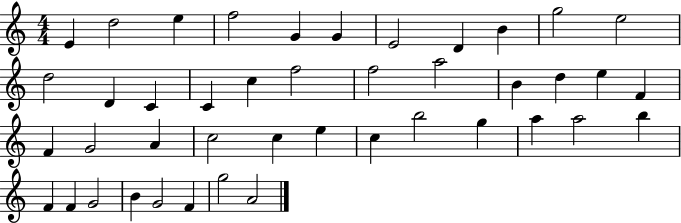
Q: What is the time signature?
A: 4/4